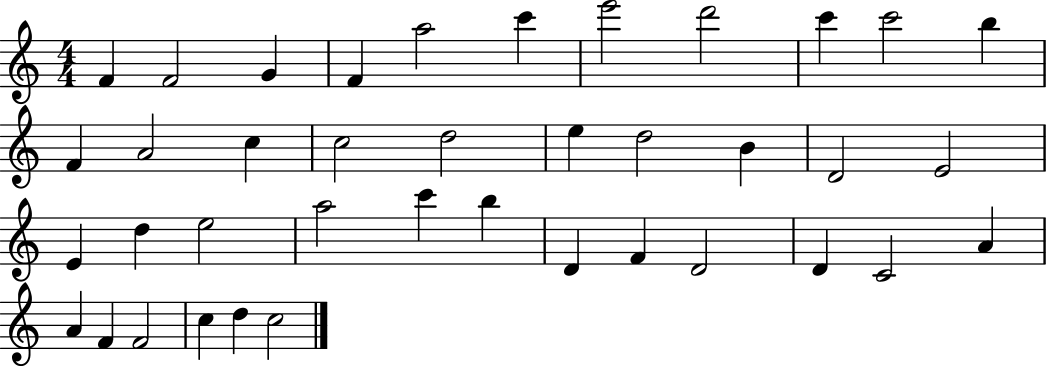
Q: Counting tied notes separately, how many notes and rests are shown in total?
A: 39